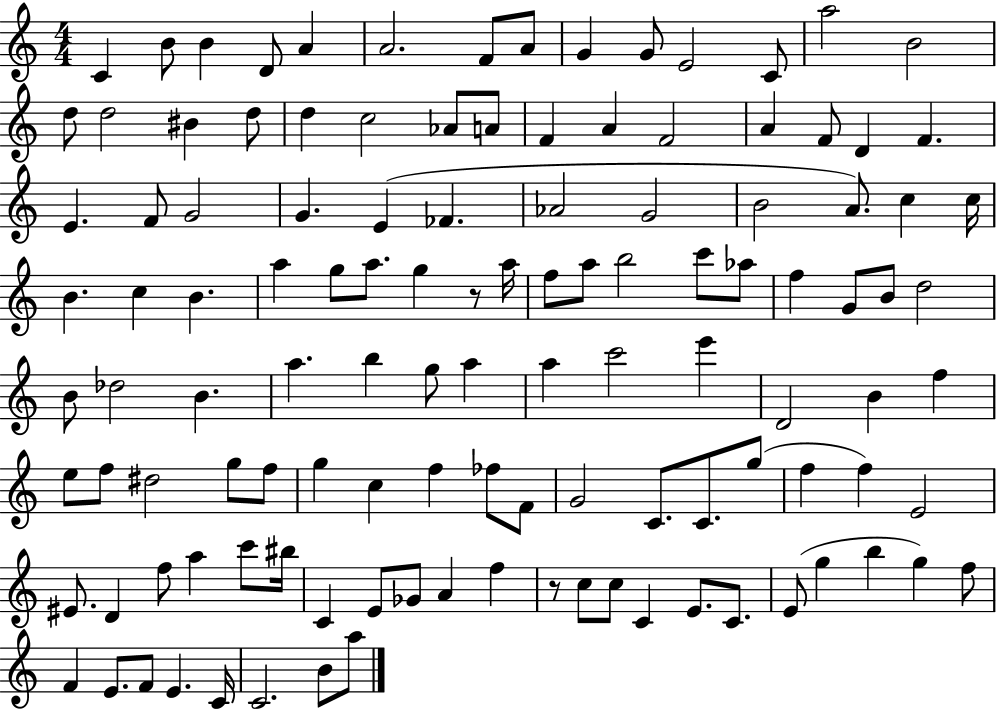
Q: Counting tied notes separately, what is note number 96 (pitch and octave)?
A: E4